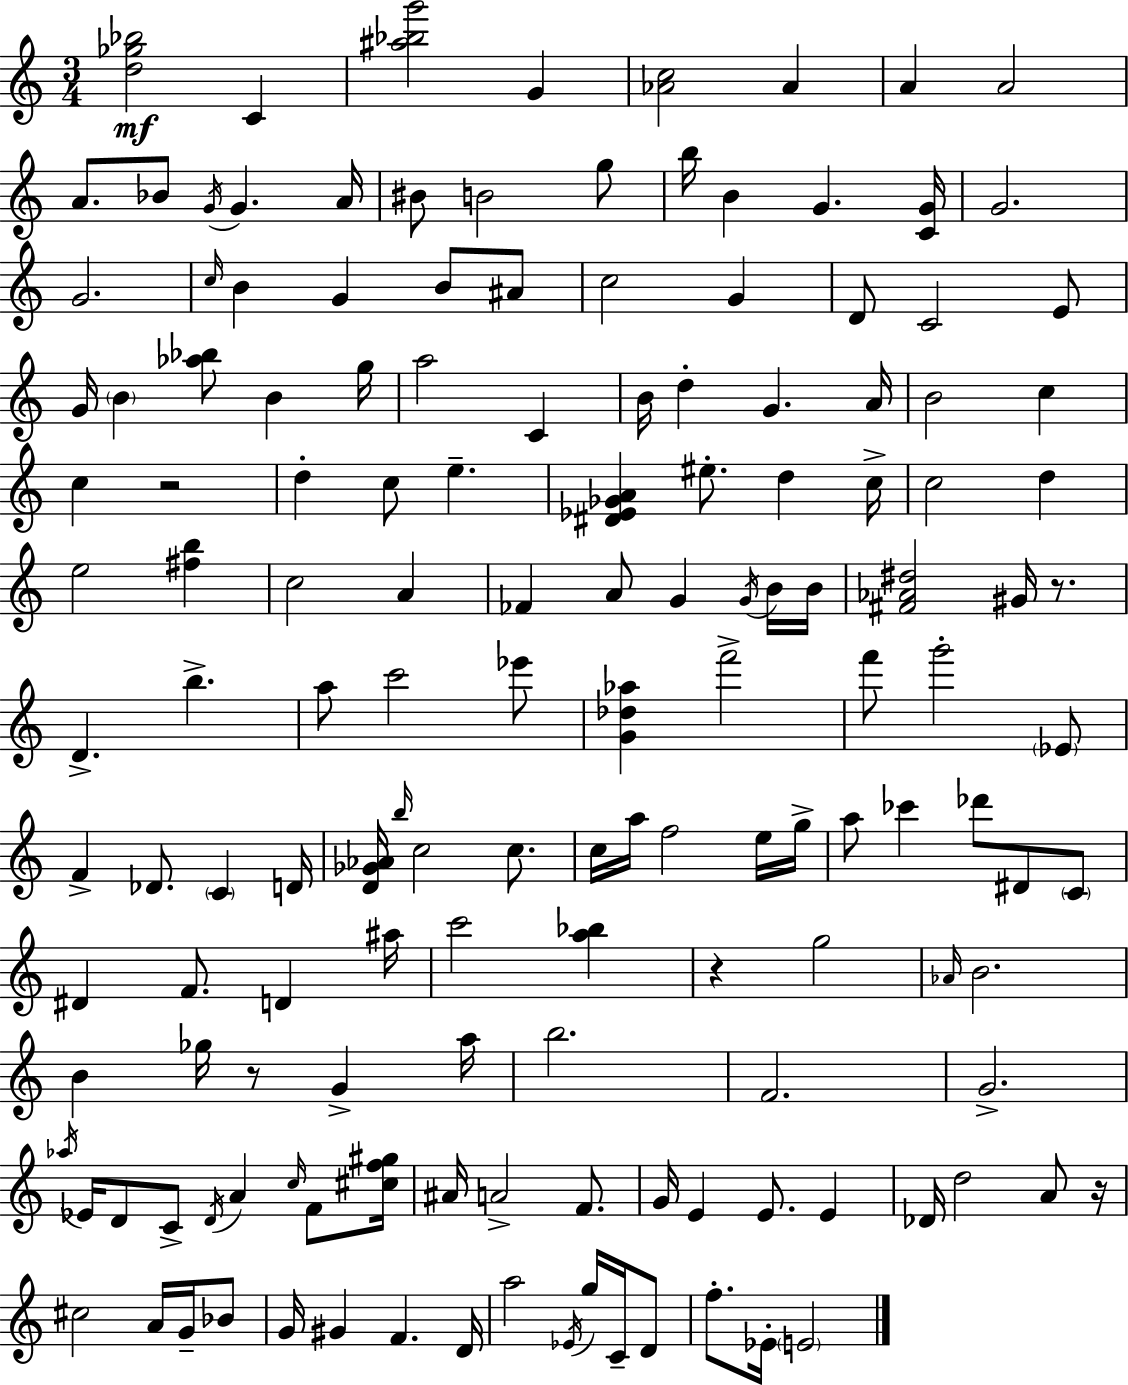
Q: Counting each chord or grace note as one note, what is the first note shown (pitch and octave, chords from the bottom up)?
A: [D5,Gb5,Bb5]